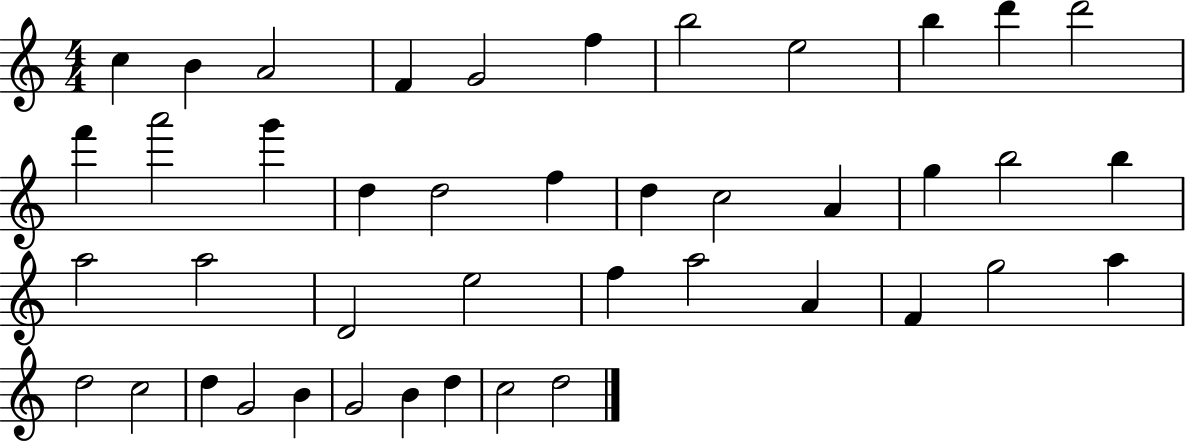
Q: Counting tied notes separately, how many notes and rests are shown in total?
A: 43